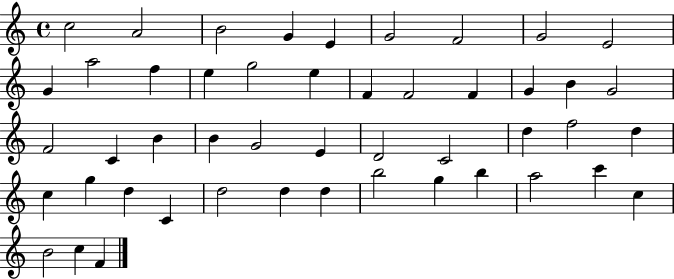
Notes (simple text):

C5/h A4/h B4/h G4/q E4/q G4/h F4/h G4/h E4/h G4/q A5/h F5/q E5/q G5/h E5/q F4/q F4/h F4/q G4/q B4/q G4/h F4/h C4/q B4/q B4/q G4/h E4/q D4/h C4/h D5/q F5/h D5/q C5/q G5/q D5/q C4/q D5/h D5/q D5/q B5/h G5/q B5/q A5/h C6/q C5/q B4/h C5/q F4/q